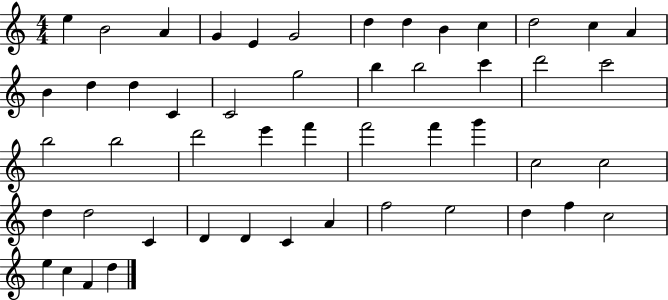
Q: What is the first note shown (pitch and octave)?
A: E5